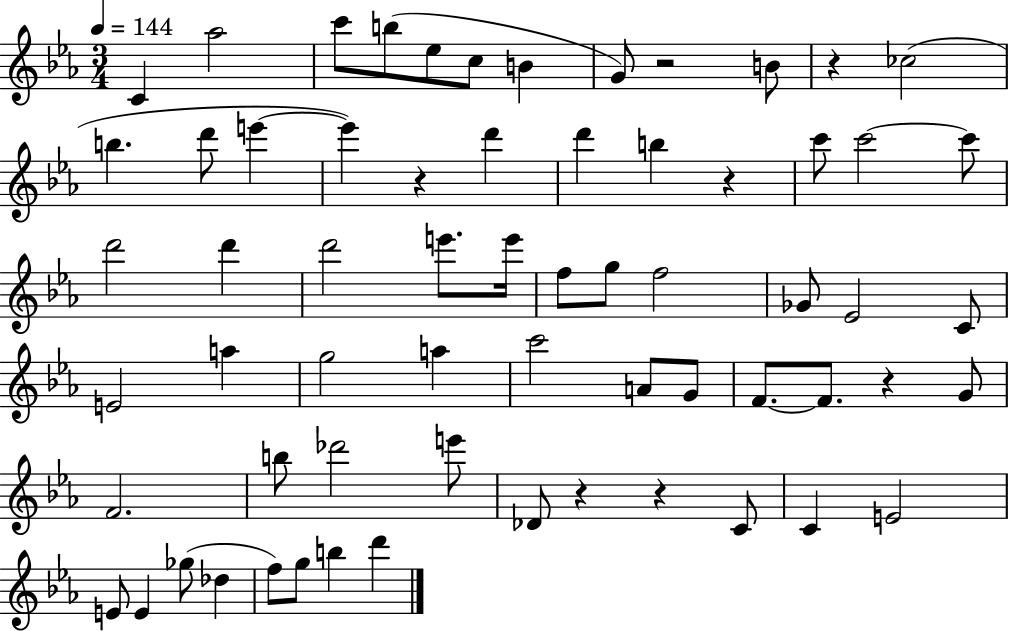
{
  \clef treble
  \numericTimeSignature
  \time 3/4
  \key ees \major
  \tempo 4 = 144
  c'4 aes''2 | c'''8 b''8( ees''8 c''8 b'4 | g'8) r2 b'8 | r4 ces''2( | \break b''4. d'''8 e'''4~ | e'''4) r4 d'''4 | d'''4 b''4 r4 | c'''8 c'''2~ c'''8 | \break d'''2 d'''4 | d'''2 e'''8. e'''16 | f''8 g''8 f''2 | ges'8 ees'2 c'8 | \break e'2 a''4 | g''2 a''4 | c'''2 a'8 g'8 | f'8.~ f'8. r4 g'8 | \break f'2. | b''8 des'''2 e'''8 | des'8 r4 r4 c'8 | c'4 e'2 | \break e'8 e'4 ges''8( des''4 | f''8) g''8 b''4 d'''4 | \bar "|."
}